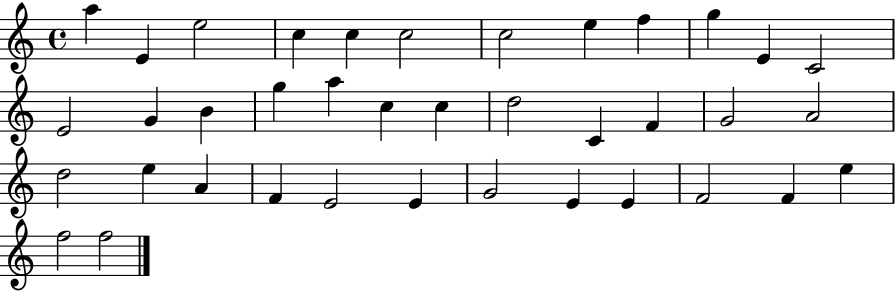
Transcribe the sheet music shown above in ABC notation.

X:1
T:
M:C
L:1/8
K:C
a2 E2 e4 | c2 c2 c4 | c4 e2 f2 | g2 E2 C4 |
E4 G2 B2 | g2 a2 c2 c2 | d4 C2 F2 | G4 A4 |
d4 e2 A2 | F2 E4 E2 | G4 E2 E2 | F4 F2 e2 |
f4 f4 |]